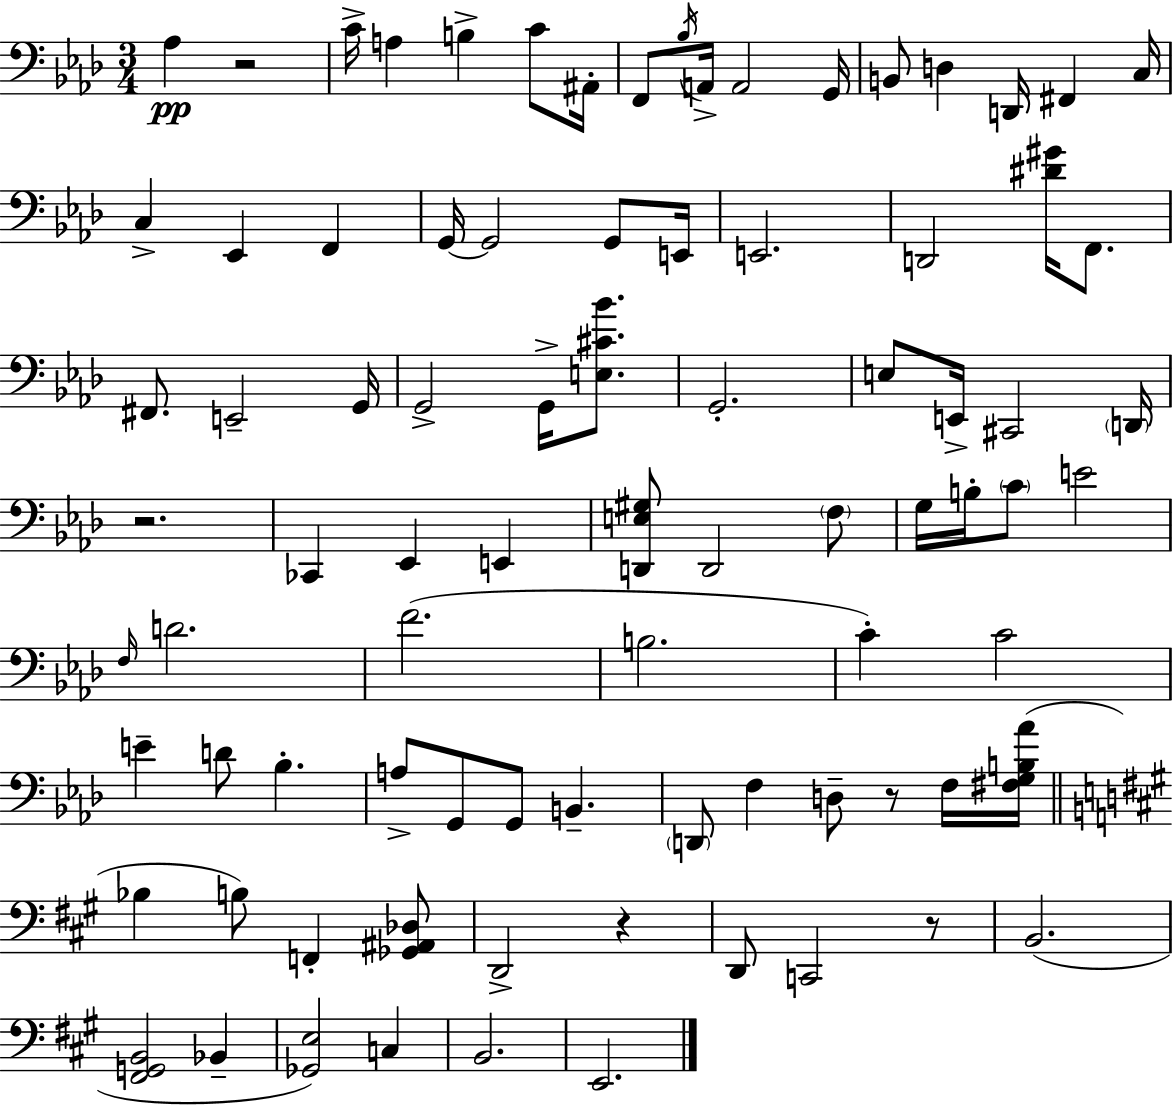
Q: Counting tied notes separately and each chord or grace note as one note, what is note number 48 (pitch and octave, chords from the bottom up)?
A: E4